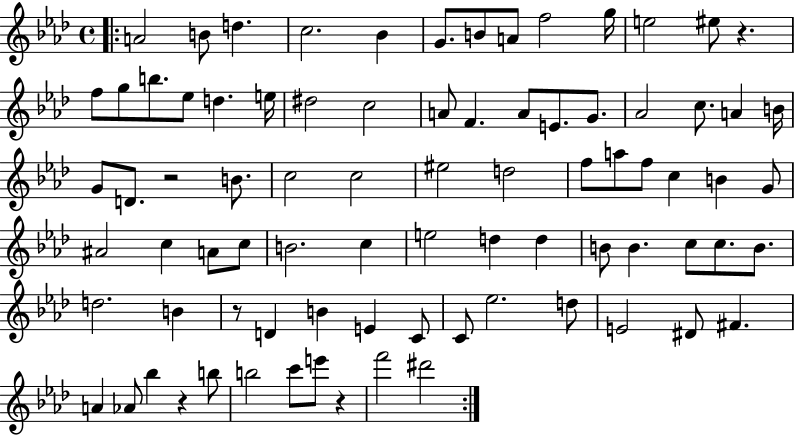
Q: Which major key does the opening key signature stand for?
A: Ab major